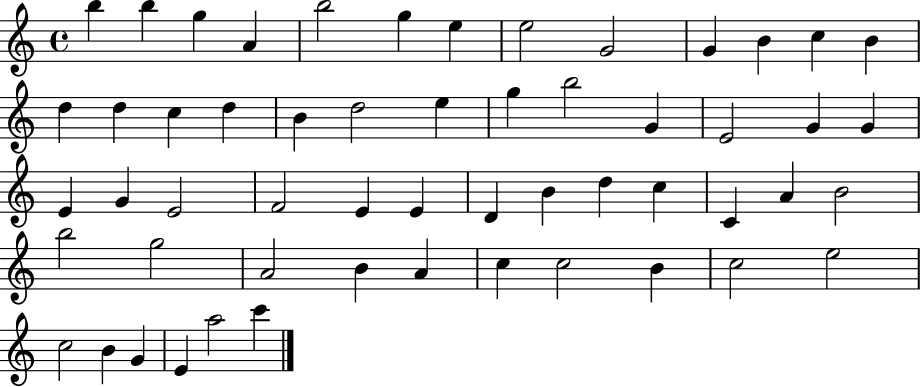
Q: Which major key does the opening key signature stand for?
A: C major